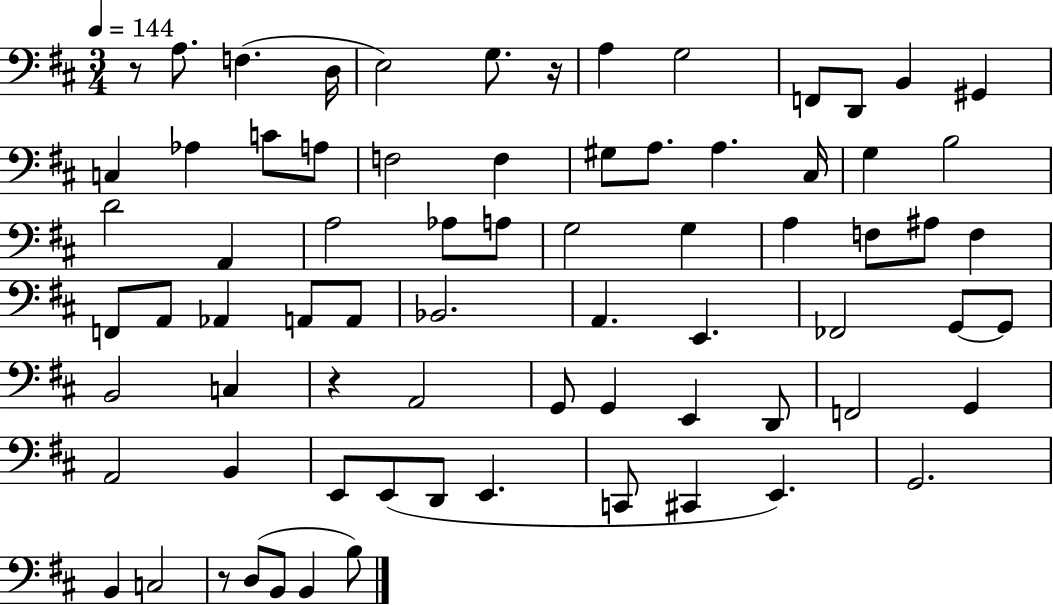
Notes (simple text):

R/e A3/e. F3/q. D3/s E3/h G3/e. R/s A3/q G3/h F2/e D2/e B2/q G#2/q C3/q Ab3/q C4/e A3/e F3/h F3/q G#3/e A3/e. A3/q. C#3/s G3/q B3/h D4/h A2/q A3/h Ab3/e A3/e G3/h G3/q A3/q F3/e A#3/e F3/q F2/e A2/e Ab2/q A2/e A2/e Bb2/h. A2/q. E2/q. Fb2/h G2/e G2/e B2/h C3/q R/q A2/h G2/e G2/q E2/q D2/e F2/h G2/q A2/h B2/q E2/e E2/e D2/e E2/q. C2/e C#2/q E2/q. G2/h. B2/q C3/h R/e D3/e B2/e B2/q B3/e